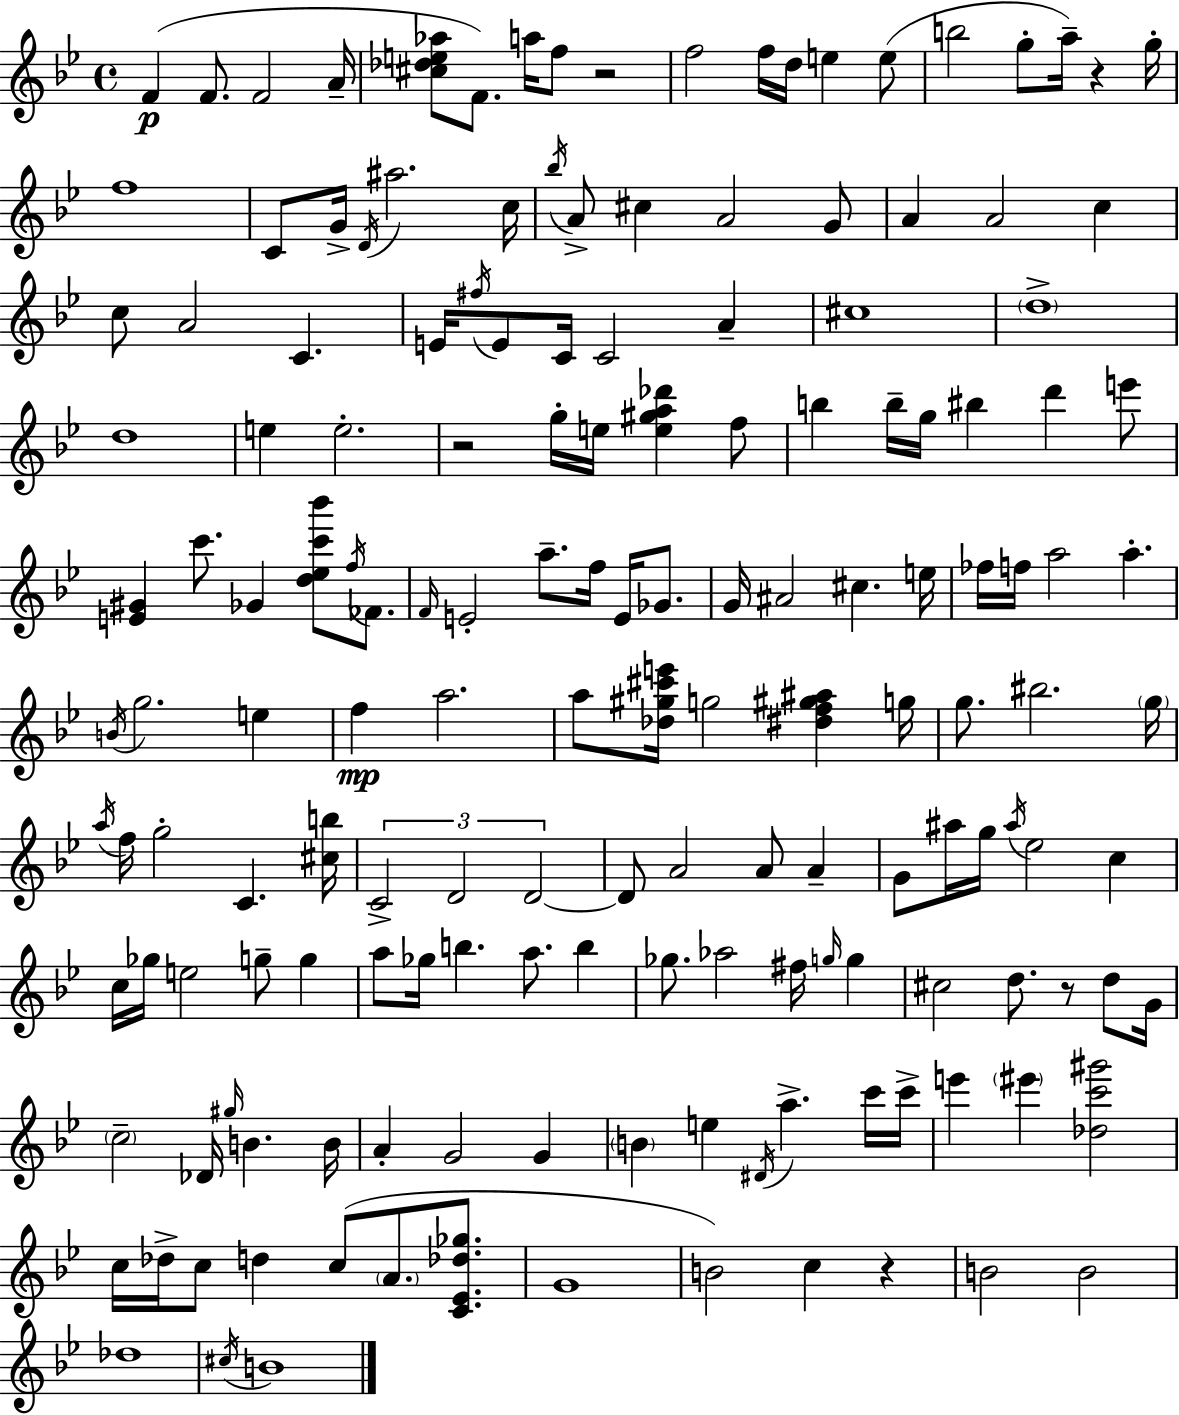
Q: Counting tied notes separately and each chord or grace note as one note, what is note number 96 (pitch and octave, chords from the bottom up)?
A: D4